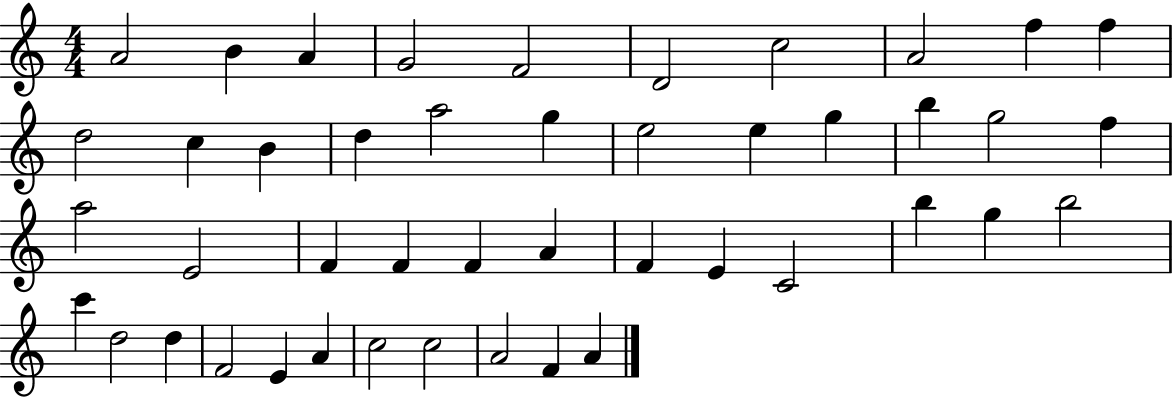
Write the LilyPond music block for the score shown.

{
  \clef treble
  \numericTimeSignature
  \time 4/4
  \key c \major
  a'2 b'4 a'4 | g'2 f'2 | d'2 c''2 | a'2 f''4 f''4 | \break d''2 c''4 b'4 | d''4 a''2 g''4 | e''2 e''4 g''4 | b''4 g''2 f''4 | \break a''2 e'2 | f'4 f'4 f'4 a'4 | f'4 e'4 c'2 | b''4 g''4 b''2 | \break c'''4 d''2 d''4 | f'2 e'4 a'4 | c''2 c''2 | a'2 f'4 a'4 | \break \bar "|."
}